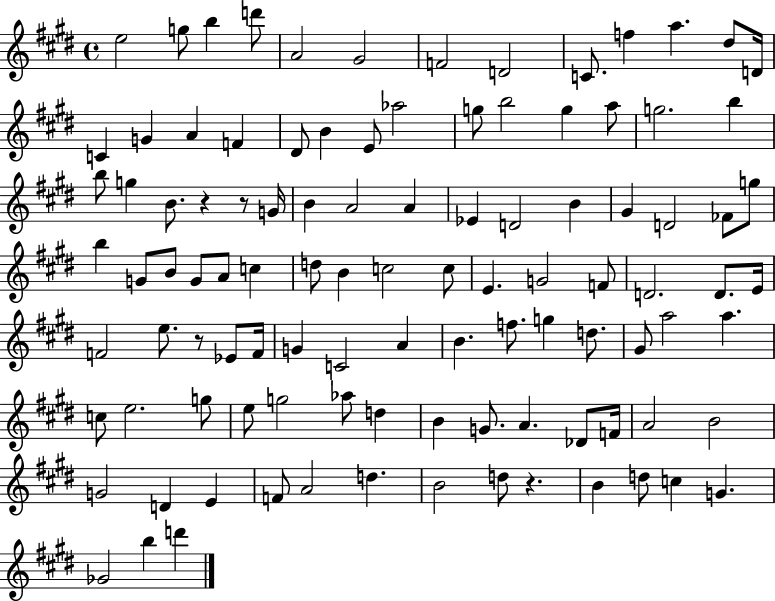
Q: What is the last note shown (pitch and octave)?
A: D6